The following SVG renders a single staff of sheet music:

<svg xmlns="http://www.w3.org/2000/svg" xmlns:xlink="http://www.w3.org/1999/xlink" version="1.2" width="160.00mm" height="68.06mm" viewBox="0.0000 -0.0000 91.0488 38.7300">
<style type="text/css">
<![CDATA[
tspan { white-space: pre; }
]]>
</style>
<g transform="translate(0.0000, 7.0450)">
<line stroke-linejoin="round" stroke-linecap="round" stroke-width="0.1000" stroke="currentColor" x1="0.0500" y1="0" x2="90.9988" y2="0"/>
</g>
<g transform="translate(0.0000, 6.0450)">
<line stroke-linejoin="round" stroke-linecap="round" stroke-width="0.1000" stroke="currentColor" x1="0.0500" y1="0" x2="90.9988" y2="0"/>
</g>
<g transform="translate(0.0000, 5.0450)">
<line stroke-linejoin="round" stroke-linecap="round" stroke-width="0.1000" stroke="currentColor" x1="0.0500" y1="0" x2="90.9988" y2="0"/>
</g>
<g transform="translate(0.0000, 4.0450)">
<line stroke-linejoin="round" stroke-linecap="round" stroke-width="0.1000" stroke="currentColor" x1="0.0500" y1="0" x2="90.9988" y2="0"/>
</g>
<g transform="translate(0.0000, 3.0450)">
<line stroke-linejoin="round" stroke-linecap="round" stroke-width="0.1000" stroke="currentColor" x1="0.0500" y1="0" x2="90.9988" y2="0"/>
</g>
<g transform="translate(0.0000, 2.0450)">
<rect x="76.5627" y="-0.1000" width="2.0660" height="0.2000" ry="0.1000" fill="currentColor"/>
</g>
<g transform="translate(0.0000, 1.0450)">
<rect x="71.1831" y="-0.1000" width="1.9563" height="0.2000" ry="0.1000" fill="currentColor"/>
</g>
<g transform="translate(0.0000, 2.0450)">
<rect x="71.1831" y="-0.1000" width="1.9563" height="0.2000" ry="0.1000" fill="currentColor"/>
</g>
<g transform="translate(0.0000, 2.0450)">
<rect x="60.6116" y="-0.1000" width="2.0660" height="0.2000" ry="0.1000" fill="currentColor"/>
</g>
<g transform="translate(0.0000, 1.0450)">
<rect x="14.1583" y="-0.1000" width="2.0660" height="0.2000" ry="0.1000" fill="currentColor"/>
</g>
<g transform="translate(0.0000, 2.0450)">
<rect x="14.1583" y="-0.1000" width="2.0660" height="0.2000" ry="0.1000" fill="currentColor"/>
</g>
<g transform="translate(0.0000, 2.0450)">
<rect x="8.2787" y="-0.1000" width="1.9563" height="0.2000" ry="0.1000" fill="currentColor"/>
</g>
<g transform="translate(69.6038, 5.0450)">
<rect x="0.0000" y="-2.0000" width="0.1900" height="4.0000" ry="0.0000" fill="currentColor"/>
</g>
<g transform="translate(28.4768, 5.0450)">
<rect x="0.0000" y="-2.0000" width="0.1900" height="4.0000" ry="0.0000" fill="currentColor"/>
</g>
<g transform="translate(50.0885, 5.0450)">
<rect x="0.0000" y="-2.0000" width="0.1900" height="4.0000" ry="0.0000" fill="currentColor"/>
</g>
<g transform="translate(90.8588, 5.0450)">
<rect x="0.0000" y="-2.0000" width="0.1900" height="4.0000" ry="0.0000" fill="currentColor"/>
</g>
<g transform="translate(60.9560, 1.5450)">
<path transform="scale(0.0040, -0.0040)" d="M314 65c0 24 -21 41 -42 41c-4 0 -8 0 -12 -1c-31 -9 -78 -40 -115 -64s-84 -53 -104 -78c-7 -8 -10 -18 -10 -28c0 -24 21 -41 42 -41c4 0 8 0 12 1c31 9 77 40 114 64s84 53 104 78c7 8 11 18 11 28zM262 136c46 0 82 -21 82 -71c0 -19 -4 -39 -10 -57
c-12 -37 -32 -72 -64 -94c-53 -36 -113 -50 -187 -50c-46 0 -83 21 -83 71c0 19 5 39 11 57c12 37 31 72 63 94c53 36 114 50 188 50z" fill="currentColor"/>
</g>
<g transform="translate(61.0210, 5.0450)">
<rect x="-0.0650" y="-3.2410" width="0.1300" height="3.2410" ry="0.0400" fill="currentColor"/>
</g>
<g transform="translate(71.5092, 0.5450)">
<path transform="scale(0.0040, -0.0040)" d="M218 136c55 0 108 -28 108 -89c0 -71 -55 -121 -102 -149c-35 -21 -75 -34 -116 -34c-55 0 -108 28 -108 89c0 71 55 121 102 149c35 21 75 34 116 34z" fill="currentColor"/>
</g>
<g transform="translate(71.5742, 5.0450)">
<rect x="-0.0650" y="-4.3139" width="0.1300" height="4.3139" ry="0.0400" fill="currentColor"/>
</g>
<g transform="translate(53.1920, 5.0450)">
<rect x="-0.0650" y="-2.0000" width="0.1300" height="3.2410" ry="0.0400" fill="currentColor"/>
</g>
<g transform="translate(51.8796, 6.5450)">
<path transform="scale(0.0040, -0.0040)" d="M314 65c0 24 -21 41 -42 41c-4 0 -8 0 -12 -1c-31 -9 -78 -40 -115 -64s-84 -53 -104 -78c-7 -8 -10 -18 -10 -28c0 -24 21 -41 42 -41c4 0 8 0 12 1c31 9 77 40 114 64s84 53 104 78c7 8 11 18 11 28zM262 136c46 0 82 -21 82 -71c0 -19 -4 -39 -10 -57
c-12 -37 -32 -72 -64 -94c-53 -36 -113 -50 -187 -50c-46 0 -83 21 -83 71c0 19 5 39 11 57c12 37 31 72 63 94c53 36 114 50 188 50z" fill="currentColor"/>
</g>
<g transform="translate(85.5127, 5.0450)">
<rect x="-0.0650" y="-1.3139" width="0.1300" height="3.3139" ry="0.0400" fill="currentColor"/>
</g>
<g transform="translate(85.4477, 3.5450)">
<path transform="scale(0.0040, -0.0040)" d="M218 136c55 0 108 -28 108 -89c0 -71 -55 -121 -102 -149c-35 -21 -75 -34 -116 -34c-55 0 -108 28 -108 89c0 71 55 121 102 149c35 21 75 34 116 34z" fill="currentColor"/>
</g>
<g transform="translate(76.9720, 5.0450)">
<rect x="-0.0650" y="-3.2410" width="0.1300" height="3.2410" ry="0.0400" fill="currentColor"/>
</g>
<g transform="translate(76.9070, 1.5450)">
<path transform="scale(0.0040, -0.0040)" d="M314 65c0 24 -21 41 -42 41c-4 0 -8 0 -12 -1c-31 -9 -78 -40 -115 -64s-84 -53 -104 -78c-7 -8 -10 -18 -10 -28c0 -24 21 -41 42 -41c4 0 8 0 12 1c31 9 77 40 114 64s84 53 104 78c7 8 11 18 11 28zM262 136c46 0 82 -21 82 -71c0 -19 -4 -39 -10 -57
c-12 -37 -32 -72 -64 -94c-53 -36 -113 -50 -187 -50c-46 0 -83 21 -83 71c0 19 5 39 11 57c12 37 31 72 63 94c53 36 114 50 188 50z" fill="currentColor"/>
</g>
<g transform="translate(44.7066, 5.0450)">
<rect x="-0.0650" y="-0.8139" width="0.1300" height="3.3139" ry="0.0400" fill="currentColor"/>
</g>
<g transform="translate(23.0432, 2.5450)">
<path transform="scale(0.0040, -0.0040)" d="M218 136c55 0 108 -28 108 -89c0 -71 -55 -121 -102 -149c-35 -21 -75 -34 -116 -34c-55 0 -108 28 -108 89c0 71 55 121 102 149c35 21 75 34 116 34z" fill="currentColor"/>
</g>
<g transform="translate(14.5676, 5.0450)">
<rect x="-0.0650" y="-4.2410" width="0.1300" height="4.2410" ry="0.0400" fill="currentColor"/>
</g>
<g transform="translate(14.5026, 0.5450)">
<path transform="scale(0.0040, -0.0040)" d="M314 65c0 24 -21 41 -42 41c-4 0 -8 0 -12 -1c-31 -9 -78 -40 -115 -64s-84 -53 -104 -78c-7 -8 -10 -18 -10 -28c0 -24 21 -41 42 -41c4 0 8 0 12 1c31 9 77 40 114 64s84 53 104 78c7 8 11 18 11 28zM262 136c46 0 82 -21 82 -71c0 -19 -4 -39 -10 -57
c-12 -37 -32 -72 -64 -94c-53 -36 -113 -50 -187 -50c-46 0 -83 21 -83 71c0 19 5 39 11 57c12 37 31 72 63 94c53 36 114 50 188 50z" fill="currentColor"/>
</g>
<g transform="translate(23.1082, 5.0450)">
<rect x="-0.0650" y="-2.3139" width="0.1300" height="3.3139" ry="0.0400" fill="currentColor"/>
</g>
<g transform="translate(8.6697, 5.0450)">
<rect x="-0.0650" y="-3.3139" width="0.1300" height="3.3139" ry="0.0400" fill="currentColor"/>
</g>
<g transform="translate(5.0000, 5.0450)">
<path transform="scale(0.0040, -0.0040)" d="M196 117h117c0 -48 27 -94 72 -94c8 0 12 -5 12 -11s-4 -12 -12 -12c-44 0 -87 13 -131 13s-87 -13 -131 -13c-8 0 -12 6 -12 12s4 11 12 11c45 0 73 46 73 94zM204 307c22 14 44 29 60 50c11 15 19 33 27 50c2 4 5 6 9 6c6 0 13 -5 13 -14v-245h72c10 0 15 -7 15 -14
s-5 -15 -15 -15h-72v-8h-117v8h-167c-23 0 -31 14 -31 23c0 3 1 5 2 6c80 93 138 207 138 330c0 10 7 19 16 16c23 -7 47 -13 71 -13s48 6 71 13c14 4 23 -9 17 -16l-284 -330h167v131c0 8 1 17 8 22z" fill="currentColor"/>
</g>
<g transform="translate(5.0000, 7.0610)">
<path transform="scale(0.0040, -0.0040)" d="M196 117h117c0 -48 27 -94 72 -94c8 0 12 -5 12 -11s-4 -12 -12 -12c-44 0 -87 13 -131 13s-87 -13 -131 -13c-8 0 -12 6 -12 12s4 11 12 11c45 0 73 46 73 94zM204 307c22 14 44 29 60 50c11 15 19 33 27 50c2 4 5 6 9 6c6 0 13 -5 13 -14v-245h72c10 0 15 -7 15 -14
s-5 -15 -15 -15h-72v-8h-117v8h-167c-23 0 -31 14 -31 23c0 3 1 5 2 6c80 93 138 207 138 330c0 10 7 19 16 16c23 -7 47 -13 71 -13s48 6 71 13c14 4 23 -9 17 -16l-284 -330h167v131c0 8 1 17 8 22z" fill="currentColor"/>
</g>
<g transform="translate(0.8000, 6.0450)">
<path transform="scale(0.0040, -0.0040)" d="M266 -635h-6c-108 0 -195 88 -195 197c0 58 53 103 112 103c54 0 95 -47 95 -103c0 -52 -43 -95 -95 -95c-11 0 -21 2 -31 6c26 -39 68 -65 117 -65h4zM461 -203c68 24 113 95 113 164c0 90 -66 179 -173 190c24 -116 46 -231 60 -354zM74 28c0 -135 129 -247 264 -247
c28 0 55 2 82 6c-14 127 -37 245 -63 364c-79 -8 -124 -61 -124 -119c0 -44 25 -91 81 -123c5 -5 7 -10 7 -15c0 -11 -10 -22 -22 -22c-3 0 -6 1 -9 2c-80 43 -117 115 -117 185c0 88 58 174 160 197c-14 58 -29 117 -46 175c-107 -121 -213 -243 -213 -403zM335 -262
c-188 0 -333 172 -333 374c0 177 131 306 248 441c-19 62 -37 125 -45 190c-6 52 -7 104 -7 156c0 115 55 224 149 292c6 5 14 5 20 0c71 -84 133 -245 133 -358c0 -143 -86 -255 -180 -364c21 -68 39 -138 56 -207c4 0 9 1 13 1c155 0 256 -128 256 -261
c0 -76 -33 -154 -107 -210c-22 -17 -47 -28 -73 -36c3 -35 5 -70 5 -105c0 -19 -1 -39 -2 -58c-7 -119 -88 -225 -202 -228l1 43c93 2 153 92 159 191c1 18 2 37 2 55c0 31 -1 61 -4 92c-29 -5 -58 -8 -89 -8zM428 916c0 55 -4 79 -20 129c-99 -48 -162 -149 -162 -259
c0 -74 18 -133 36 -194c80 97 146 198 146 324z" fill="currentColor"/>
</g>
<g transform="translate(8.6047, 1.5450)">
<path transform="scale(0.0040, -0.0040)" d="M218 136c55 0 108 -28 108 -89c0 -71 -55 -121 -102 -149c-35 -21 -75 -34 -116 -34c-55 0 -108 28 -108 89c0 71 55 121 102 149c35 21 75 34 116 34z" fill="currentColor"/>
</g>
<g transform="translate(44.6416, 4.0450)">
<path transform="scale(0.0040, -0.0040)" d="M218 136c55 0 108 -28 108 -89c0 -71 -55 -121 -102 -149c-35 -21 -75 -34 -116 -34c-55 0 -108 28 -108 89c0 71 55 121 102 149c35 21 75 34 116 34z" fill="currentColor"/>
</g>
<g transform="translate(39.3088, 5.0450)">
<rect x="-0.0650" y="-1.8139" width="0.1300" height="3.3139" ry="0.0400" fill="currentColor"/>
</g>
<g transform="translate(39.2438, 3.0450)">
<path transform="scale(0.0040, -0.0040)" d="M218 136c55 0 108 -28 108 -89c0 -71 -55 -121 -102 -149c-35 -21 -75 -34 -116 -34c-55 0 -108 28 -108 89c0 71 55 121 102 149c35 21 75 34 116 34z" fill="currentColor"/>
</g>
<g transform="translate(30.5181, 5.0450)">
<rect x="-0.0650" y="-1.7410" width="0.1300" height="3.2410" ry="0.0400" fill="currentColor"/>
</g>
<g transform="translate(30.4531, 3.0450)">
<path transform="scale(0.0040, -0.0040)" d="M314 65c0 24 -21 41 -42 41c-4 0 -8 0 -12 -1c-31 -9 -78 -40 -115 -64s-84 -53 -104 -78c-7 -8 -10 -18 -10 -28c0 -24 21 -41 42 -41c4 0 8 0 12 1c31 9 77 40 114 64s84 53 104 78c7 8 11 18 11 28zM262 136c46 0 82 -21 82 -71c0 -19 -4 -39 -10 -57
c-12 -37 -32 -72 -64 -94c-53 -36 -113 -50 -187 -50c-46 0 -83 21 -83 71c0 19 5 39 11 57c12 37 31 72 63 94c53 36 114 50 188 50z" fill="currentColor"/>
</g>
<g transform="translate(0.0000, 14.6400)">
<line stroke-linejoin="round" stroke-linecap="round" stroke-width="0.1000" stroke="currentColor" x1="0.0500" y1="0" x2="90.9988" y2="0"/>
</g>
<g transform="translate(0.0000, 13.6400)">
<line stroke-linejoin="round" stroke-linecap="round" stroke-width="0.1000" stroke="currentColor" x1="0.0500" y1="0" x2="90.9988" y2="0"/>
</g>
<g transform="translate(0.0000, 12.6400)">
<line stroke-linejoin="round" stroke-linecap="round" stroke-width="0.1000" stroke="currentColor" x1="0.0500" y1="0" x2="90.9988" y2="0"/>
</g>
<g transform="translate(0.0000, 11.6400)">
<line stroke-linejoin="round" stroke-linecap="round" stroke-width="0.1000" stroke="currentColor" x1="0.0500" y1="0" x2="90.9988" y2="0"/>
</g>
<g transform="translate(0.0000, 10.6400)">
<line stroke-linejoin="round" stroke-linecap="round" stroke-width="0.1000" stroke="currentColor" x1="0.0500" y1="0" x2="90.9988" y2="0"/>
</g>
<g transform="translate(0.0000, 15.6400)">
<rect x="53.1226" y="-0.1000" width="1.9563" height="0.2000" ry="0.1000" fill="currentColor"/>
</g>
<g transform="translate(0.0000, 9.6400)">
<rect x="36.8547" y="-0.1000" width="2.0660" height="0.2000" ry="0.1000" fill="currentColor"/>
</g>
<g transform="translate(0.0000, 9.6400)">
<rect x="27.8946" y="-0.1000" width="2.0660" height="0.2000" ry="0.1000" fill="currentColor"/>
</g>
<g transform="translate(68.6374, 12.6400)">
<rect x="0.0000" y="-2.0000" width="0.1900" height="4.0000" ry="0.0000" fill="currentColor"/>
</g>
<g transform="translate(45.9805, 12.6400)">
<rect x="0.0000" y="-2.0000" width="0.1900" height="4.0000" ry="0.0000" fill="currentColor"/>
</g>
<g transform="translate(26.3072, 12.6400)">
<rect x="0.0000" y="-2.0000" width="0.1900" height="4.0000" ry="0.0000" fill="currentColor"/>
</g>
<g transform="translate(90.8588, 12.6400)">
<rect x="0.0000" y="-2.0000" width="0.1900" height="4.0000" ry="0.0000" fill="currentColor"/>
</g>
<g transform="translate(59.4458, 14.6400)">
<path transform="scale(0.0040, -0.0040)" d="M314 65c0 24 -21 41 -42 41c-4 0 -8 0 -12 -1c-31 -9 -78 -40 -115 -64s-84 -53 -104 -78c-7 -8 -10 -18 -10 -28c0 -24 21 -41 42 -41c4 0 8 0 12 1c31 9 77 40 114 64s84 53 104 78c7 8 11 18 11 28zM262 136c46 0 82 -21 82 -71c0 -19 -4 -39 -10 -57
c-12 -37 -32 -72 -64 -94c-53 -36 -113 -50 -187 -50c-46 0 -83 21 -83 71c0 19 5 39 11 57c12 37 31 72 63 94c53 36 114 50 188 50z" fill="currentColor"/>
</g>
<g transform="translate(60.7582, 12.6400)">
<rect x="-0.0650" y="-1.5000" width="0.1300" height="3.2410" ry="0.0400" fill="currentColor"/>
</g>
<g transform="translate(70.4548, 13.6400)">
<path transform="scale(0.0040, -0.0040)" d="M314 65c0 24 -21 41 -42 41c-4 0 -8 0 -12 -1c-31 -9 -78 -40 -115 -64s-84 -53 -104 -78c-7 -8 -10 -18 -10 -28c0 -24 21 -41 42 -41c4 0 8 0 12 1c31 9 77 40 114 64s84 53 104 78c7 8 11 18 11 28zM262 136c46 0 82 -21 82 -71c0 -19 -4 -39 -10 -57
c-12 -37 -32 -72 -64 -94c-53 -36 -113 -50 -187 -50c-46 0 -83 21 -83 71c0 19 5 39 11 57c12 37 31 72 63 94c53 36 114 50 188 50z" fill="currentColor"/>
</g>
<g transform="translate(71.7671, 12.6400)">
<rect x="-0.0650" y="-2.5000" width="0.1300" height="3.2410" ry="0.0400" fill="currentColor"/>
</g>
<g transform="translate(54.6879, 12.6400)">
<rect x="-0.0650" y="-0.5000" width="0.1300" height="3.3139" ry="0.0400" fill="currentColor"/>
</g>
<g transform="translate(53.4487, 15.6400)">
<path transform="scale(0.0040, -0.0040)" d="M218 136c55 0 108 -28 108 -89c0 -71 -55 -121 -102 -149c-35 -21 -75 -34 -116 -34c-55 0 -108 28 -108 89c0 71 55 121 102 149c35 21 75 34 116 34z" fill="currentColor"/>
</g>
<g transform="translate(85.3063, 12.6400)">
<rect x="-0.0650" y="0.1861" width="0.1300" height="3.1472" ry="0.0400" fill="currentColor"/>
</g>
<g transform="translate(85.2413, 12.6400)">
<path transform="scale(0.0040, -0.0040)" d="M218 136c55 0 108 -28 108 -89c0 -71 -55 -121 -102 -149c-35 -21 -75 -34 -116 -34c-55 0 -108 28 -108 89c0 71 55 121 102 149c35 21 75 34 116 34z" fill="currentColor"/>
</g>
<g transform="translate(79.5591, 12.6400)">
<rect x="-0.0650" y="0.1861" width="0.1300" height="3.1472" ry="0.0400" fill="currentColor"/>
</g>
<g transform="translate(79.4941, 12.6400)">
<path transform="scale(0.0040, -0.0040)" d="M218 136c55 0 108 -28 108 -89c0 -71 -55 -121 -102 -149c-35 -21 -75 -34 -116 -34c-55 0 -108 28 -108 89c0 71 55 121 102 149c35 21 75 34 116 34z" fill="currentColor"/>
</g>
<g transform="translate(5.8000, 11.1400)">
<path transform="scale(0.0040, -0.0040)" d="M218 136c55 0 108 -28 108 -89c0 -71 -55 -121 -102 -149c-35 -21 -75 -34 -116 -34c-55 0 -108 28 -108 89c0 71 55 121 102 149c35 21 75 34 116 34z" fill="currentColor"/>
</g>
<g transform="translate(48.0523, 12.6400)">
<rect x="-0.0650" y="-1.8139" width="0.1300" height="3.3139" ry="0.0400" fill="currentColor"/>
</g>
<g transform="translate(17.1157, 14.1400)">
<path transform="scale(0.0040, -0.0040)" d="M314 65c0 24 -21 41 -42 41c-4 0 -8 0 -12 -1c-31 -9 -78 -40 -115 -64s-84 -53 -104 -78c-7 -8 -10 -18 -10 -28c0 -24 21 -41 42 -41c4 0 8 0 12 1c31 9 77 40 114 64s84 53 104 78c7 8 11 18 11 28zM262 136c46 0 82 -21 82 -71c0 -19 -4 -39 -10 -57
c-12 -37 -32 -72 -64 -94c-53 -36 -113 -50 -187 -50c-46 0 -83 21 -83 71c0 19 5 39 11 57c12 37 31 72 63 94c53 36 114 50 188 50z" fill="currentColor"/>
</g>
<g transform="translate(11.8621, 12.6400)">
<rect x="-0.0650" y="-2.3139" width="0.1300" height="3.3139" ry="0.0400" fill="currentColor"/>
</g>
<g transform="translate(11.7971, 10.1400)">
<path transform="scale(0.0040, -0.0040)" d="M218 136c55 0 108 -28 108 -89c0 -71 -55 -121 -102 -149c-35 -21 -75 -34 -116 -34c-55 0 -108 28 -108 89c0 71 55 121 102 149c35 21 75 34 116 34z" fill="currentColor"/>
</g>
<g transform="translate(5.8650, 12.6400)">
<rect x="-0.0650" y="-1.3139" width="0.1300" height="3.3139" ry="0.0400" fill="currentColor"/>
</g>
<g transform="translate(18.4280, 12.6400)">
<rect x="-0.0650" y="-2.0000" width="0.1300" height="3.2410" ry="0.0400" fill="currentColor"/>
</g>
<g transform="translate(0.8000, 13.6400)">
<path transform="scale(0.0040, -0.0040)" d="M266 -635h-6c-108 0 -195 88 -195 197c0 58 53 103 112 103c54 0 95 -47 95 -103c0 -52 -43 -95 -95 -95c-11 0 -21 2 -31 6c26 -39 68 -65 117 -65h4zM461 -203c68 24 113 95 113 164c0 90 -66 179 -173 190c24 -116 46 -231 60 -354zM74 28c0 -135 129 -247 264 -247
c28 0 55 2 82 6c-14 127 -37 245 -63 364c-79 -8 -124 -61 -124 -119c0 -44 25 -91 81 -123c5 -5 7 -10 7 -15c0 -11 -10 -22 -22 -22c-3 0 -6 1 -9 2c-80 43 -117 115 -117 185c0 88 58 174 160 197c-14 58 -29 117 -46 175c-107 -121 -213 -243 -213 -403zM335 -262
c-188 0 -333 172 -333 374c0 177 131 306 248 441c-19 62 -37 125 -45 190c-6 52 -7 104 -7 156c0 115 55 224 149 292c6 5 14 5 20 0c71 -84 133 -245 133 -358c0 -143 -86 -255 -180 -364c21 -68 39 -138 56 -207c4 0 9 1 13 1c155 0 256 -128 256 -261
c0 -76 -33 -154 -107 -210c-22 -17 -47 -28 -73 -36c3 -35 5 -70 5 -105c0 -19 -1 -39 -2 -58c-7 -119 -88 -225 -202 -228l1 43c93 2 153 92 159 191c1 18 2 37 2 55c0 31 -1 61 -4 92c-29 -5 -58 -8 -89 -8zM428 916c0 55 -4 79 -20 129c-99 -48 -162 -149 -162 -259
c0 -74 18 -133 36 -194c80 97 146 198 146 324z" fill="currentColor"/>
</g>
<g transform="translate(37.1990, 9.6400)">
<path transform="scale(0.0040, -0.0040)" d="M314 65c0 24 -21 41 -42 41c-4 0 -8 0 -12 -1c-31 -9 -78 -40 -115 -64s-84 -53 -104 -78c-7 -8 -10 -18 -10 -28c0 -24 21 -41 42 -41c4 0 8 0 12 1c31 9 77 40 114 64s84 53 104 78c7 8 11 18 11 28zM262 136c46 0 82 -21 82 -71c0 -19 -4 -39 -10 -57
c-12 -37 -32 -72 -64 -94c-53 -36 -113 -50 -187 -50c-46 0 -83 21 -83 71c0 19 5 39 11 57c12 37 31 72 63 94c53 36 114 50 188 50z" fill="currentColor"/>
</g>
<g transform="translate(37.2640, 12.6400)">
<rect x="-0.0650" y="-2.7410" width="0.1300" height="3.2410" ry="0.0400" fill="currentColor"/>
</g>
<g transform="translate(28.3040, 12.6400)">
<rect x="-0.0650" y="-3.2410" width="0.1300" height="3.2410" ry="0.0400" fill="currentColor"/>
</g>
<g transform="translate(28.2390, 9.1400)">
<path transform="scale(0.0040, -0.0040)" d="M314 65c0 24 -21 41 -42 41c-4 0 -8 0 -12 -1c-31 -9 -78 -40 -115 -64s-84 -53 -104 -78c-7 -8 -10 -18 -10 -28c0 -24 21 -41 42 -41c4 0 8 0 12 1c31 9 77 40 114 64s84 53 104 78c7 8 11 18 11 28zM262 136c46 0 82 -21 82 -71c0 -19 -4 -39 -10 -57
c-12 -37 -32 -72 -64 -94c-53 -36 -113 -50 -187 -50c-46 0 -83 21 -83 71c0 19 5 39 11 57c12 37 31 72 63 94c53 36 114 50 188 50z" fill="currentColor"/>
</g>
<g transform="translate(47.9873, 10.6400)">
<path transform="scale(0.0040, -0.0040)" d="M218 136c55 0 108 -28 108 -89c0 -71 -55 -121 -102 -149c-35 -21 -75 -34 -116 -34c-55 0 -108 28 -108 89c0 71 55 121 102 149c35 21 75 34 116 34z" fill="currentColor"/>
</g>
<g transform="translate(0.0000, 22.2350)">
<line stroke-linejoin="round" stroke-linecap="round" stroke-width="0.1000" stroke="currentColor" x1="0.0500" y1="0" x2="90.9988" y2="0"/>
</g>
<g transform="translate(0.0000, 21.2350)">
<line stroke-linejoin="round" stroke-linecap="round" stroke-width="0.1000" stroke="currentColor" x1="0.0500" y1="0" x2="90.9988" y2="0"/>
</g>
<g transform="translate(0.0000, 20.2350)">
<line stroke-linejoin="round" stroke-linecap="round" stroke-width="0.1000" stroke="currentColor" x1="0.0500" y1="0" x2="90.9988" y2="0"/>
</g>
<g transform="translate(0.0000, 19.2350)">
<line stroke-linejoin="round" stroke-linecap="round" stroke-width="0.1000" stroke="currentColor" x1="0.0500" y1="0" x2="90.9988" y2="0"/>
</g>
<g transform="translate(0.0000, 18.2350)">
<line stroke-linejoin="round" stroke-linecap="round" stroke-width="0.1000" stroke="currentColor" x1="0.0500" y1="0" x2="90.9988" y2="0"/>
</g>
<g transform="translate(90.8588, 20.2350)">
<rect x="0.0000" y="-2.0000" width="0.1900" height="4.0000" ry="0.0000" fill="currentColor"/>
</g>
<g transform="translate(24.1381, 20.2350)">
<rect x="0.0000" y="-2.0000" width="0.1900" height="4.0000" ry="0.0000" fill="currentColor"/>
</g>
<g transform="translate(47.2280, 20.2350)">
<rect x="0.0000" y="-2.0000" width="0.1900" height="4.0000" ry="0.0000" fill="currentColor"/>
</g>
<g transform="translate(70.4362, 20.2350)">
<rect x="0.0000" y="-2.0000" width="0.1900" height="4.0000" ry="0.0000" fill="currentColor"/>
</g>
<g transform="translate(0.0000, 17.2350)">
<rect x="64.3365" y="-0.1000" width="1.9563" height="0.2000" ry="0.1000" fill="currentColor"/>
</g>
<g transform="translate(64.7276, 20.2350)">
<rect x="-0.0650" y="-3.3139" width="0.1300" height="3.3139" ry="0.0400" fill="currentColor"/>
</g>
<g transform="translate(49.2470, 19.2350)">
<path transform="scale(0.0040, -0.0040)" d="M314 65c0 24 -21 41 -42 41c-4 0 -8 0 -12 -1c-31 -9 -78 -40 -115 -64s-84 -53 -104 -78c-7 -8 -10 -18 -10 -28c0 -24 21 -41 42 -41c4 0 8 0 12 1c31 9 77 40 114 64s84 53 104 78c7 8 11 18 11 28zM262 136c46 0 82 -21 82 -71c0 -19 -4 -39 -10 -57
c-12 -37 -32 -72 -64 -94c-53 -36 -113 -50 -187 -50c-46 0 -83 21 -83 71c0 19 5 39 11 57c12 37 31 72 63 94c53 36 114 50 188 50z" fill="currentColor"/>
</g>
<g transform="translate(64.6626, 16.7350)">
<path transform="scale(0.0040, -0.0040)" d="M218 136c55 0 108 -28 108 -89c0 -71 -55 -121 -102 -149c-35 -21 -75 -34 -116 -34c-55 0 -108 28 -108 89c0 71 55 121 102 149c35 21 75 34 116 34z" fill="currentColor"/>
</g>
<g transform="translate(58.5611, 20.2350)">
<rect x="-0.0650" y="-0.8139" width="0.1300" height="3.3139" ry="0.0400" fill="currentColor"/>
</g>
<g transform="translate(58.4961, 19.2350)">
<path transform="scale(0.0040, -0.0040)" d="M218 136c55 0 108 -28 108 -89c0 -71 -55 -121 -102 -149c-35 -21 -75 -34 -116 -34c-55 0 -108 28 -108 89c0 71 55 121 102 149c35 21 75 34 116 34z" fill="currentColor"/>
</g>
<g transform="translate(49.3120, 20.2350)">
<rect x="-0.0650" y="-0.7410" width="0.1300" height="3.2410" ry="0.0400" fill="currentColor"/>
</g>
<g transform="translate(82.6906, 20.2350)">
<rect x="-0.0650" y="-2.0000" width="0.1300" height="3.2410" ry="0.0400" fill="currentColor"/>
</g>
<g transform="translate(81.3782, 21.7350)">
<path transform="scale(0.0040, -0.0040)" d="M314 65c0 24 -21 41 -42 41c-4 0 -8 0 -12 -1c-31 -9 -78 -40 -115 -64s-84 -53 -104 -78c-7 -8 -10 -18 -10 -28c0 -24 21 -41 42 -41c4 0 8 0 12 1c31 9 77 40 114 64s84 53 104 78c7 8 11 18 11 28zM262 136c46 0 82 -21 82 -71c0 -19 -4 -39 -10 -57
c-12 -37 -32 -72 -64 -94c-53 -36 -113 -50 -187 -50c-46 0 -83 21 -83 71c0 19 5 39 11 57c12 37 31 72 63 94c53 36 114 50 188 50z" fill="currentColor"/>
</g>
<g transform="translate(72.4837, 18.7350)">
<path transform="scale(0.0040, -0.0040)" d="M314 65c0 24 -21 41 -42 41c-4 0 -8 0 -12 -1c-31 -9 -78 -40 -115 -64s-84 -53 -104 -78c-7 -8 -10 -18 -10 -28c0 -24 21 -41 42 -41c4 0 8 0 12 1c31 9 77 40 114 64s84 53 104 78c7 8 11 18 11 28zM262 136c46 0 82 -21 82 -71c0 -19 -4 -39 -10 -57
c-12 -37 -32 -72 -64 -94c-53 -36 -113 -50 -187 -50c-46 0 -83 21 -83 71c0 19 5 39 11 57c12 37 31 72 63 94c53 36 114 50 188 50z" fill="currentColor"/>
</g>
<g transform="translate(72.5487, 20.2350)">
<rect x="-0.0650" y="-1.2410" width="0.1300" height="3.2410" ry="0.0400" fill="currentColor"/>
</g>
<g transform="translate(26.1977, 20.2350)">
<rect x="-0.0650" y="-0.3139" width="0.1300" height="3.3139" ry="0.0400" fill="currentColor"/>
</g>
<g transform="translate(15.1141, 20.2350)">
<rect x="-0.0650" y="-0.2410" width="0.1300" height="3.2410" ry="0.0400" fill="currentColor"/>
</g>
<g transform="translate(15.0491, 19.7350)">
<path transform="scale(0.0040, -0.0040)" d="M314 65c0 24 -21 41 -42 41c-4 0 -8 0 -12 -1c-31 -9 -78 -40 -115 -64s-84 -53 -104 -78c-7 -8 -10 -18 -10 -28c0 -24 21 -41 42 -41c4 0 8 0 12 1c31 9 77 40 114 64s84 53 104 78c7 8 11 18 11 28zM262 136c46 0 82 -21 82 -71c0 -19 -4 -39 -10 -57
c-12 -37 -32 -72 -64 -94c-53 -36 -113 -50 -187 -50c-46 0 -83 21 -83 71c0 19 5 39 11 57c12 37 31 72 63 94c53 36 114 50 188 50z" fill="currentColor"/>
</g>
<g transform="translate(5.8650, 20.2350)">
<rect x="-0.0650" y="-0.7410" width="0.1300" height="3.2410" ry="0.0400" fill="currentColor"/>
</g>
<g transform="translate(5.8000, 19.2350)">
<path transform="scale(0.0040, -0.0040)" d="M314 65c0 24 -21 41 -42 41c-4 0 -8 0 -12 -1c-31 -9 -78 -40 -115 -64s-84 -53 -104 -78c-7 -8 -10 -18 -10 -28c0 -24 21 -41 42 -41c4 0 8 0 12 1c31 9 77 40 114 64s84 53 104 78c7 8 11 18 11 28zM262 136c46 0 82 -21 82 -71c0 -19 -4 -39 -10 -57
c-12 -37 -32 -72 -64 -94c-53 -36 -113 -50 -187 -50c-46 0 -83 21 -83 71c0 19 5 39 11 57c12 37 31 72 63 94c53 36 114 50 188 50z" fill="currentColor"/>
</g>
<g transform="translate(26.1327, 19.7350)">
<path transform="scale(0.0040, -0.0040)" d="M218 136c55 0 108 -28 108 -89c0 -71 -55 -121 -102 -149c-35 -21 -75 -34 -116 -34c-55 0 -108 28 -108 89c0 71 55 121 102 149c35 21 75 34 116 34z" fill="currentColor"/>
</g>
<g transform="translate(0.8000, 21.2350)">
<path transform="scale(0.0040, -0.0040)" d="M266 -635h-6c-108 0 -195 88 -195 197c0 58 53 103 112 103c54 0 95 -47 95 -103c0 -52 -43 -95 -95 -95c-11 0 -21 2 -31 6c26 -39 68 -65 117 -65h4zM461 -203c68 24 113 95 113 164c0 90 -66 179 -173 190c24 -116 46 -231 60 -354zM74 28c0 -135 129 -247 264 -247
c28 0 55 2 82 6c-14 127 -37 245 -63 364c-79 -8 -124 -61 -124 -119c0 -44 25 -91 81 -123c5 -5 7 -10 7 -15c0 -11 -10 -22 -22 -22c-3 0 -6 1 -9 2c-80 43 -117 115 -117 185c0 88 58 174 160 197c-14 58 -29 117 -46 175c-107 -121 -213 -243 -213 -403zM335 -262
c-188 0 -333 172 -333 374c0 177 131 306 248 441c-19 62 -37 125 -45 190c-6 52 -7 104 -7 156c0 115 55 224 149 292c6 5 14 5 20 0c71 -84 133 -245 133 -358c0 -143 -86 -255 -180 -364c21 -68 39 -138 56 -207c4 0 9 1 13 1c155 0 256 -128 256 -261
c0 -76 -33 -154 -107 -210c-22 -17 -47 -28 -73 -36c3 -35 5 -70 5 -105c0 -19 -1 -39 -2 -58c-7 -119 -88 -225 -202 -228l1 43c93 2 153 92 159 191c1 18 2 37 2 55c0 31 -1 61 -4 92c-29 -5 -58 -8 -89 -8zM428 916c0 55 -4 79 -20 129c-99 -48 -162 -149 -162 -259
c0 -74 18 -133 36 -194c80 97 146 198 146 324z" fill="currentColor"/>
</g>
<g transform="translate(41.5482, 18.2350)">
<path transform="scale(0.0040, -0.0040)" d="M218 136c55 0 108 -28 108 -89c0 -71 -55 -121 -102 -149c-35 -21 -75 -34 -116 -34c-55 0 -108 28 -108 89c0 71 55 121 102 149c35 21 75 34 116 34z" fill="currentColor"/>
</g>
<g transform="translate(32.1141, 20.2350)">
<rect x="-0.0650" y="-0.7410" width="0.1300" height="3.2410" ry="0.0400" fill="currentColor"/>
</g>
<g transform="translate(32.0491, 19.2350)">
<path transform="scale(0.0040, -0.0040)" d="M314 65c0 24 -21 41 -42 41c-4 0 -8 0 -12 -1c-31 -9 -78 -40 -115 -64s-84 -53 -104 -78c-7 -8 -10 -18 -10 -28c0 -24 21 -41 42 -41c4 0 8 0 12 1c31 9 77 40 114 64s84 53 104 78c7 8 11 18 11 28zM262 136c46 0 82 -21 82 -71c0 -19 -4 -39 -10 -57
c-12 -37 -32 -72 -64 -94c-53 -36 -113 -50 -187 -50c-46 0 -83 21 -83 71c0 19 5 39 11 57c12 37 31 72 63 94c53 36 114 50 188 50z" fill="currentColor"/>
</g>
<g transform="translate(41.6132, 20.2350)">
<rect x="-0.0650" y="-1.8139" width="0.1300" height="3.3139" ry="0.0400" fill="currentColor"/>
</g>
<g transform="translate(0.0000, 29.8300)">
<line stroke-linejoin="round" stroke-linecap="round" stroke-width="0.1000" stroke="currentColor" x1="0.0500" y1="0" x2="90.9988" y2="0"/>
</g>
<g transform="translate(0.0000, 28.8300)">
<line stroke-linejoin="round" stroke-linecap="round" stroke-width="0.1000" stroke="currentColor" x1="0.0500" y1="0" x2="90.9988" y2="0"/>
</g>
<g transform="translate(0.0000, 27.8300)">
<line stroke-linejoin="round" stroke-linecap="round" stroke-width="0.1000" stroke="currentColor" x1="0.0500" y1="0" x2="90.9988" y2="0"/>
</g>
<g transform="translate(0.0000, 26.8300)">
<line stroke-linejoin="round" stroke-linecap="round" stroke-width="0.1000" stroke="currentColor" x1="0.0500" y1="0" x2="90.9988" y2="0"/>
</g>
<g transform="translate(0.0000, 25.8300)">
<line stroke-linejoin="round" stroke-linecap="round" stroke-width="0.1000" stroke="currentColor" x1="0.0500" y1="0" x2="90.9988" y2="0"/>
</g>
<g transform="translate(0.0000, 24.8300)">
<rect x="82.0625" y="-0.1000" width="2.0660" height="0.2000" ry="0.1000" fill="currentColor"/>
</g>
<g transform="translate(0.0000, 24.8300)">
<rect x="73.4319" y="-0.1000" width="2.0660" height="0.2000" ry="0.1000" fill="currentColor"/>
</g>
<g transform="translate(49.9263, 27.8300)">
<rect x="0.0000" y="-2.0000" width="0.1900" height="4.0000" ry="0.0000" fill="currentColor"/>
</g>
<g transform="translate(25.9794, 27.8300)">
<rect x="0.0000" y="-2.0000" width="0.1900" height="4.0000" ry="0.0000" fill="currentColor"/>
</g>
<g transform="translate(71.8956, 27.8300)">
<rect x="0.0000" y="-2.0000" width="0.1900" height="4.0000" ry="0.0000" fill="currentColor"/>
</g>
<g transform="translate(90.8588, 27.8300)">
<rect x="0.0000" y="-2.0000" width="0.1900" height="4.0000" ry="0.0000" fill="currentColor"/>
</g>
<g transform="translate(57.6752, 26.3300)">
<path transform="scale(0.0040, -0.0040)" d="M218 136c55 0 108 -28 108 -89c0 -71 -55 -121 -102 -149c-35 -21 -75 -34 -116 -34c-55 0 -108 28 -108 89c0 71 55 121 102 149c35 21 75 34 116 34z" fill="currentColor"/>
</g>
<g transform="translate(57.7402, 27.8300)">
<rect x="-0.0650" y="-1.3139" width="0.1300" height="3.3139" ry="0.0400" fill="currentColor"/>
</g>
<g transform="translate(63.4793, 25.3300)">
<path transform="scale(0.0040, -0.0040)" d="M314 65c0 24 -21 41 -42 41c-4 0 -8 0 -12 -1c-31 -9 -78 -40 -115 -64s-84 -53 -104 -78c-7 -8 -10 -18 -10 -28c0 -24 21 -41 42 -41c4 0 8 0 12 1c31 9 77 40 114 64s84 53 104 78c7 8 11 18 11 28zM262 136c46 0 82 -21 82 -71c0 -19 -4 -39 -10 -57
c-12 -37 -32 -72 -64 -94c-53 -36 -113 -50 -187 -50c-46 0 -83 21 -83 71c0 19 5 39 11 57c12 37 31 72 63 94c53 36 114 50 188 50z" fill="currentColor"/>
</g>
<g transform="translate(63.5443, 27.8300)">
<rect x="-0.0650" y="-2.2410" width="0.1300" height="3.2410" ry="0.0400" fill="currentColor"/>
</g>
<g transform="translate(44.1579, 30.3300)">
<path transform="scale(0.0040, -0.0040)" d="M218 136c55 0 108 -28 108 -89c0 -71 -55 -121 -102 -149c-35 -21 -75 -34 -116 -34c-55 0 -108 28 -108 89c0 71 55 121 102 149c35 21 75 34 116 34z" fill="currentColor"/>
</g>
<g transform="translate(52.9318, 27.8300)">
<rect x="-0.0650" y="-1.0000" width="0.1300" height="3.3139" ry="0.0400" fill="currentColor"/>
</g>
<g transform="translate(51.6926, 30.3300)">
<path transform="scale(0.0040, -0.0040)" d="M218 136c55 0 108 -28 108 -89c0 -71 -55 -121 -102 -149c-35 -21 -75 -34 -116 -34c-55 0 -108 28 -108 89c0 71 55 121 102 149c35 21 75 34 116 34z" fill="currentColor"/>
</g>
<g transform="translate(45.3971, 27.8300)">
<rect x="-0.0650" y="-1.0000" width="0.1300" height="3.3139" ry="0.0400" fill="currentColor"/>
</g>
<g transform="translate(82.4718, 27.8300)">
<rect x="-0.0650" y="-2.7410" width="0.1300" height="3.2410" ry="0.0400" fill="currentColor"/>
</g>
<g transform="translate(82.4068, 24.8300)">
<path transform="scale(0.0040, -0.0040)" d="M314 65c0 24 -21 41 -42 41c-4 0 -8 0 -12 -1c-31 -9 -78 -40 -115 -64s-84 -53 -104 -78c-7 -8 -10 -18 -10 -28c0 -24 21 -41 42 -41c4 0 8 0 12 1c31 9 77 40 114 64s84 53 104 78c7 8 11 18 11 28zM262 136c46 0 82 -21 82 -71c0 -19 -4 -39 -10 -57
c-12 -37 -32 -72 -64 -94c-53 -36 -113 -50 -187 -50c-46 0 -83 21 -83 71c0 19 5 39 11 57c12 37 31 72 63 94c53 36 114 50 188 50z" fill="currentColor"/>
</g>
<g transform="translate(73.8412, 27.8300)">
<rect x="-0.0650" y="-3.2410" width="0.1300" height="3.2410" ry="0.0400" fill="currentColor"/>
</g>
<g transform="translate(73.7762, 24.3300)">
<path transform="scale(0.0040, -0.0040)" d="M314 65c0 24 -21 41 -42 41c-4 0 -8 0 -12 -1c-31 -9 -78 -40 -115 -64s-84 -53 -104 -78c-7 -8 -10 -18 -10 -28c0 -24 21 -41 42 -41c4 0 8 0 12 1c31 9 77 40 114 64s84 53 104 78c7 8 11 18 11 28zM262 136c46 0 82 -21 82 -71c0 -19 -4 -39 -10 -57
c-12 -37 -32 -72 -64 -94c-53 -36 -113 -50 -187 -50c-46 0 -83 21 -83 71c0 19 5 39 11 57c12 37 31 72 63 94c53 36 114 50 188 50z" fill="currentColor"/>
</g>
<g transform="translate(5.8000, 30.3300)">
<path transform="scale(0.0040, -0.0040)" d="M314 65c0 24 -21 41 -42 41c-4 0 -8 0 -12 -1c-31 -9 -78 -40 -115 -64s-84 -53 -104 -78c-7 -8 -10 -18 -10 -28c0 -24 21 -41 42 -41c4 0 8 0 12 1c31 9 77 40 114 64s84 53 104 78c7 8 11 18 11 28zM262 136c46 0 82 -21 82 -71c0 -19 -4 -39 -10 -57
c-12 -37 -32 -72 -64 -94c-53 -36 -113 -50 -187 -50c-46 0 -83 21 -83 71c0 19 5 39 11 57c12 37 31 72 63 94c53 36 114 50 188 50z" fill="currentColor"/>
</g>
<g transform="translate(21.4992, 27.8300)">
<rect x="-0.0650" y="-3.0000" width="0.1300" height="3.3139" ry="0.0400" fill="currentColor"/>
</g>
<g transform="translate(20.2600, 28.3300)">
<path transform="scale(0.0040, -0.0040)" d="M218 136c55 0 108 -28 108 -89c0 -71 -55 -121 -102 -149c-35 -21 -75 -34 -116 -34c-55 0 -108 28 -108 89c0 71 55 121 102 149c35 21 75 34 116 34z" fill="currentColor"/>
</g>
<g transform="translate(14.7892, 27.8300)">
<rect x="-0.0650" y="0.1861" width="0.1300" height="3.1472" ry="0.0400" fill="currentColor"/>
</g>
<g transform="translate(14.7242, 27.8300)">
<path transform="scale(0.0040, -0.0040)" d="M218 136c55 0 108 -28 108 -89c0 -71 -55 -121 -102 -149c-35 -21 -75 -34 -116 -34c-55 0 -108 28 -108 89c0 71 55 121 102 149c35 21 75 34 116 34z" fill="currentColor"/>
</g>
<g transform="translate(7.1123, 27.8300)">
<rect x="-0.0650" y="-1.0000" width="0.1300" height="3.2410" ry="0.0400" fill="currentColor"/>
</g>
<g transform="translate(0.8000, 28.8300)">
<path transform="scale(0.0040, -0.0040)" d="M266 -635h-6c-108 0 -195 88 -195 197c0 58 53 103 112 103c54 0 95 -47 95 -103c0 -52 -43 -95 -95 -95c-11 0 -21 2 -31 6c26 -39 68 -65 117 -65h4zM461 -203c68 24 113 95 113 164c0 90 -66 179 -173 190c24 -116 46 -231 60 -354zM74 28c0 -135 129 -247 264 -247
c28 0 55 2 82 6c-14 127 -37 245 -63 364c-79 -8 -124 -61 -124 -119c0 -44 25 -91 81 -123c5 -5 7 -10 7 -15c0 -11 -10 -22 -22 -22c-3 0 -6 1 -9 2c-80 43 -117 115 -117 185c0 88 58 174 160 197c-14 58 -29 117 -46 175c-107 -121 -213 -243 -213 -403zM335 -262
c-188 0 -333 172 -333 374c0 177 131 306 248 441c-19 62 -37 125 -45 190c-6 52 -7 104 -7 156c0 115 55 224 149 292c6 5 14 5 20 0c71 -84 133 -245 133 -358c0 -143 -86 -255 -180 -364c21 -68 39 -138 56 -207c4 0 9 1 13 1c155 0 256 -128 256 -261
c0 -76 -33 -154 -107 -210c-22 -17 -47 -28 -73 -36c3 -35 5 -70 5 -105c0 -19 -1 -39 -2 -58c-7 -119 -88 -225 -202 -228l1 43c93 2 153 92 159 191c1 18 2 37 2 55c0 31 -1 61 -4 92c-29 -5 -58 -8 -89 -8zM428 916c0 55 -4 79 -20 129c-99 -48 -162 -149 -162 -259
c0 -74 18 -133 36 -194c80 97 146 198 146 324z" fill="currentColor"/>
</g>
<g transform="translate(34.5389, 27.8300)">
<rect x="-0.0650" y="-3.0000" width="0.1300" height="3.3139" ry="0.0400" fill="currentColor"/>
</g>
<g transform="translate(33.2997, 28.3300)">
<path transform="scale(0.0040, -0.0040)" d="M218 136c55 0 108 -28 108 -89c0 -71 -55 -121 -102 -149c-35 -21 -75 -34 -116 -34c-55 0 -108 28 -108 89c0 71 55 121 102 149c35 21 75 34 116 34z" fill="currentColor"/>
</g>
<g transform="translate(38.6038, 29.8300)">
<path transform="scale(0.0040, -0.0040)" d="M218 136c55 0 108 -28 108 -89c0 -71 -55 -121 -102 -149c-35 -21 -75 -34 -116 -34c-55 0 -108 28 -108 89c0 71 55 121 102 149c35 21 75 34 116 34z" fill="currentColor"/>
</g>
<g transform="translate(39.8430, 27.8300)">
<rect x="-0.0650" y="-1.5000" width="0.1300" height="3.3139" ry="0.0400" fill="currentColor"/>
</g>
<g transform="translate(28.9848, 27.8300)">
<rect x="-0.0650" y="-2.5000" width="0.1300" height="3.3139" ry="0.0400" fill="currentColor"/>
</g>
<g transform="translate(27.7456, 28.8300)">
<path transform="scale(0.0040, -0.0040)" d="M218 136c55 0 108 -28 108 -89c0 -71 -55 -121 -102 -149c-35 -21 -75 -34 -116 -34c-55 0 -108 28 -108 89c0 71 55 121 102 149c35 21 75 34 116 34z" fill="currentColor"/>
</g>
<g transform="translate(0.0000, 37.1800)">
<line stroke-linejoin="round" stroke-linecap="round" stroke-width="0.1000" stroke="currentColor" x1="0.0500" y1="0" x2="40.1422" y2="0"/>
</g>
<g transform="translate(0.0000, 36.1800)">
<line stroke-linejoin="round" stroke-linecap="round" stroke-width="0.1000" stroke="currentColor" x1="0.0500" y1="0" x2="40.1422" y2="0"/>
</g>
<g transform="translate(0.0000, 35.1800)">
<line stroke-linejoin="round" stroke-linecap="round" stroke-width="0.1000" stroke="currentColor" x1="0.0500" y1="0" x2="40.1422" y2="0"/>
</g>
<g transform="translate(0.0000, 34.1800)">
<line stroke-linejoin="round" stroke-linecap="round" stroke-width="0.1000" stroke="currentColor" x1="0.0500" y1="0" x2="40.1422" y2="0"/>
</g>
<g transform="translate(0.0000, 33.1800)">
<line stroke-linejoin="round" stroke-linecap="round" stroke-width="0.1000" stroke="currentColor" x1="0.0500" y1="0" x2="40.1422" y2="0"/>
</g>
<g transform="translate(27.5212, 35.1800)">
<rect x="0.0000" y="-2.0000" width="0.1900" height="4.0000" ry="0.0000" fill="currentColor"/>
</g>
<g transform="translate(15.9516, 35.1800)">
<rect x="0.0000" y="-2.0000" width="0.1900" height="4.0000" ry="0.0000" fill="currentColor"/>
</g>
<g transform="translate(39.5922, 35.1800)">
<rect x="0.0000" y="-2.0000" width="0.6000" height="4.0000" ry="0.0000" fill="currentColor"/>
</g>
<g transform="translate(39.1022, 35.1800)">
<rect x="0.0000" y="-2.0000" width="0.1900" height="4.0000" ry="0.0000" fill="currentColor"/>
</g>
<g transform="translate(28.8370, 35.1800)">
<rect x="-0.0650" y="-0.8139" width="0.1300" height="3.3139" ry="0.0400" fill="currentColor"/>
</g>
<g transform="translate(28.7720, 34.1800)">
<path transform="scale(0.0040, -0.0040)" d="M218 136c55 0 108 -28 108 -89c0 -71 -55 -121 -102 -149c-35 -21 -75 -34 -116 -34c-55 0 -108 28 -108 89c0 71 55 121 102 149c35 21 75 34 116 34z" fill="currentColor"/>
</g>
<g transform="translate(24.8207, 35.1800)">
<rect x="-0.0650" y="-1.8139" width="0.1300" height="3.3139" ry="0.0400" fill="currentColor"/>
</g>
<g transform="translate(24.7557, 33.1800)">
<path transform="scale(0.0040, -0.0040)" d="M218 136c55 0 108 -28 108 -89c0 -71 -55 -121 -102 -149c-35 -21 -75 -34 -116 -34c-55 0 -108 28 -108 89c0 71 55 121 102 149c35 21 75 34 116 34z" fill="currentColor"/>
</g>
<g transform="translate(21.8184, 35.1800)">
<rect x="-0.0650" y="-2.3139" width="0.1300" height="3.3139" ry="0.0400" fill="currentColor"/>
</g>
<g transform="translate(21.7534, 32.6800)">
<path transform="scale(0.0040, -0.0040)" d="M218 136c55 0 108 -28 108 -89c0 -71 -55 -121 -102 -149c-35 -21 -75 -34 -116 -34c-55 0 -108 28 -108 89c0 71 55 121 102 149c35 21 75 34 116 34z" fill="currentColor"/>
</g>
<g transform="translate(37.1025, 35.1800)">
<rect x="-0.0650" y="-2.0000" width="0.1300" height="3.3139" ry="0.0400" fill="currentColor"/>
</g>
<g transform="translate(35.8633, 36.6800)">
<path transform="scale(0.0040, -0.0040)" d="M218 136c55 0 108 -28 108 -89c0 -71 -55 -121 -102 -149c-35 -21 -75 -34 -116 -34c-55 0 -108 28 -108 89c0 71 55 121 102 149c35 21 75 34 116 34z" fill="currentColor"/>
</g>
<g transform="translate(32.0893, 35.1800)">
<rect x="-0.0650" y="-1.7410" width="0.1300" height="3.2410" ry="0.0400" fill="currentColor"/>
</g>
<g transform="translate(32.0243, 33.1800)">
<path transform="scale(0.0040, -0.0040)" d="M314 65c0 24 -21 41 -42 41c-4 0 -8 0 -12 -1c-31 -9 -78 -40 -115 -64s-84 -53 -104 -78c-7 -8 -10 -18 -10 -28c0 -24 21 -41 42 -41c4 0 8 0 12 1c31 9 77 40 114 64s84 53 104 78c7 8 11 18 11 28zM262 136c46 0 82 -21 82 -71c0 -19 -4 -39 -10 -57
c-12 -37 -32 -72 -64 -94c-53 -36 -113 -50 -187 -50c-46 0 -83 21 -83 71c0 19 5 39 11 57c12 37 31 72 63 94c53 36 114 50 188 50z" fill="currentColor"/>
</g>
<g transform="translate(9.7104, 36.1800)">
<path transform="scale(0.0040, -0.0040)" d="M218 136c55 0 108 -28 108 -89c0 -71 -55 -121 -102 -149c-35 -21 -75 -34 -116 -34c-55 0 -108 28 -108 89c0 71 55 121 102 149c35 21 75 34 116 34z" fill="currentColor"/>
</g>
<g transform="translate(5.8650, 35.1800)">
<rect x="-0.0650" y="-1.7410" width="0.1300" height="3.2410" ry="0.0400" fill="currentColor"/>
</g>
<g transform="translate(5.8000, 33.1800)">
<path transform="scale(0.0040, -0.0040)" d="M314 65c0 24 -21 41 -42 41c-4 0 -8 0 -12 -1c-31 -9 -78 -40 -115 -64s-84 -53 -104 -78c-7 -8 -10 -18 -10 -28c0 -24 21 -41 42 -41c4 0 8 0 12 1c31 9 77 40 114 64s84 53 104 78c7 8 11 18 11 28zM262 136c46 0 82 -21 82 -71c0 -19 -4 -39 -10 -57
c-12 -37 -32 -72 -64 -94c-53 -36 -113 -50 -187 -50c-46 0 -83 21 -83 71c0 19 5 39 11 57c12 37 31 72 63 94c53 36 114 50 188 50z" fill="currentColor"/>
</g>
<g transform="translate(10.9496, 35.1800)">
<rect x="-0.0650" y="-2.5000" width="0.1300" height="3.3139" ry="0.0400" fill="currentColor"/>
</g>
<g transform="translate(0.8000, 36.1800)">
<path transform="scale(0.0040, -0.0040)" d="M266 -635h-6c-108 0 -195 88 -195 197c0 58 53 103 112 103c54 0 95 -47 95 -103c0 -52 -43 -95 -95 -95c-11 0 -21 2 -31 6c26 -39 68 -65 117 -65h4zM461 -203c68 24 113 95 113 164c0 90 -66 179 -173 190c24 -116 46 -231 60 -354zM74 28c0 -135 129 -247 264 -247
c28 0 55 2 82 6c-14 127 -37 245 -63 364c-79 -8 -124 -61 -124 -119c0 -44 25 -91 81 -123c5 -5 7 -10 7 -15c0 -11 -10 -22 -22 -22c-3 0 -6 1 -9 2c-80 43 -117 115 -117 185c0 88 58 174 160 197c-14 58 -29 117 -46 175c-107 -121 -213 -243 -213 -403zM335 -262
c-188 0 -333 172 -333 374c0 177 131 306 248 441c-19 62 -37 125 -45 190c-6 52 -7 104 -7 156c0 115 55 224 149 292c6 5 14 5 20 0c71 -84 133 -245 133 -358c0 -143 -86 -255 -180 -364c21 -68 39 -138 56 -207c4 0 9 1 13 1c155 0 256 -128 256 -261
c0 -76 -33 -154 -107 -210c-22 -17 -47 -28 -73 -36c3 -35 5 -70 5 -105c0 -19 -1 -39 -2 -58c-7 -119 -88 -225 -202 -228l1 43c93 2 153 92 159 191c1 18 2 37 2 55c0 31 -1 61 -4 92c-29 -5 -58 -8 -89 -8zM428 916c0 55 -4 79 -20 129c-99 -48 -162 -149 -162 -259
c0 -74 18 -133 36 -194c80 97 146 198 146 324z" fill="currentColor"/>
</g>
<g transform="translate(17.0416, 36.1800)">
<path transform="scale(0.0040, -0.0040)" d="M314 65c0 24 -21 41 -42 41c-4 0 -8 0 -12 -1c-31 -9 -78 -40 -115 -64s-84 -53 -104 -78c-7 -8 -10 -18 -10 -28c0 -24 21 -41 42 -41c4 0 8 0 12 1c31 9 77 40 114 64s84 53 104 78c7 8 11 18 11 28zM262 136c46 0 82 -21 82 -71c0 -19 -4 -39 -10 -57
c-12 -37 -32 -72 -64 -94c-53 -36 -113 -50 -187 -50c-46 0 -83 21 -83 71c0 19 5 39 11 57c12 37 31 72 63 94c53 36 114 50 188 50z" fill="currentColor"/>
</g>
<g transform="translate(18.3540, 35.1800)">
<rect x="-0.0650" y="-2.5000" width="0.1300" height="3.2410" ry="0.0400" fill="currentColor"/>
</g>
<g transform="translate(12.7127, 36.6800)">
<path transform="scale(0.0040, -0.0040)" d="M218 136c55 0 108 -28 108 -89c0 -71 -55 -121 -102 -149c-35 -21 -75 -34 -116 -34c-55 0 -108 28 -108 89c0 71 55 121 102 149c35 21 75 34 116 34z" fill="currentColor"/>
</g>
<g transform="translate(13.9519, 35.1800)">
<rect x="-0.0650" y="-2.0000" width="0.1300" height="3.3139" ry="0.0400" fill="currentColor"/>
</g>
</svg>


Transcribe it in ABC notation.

X:1
T:
M:4/4
L:1/8
K:C
b2 d'4 g2 | f4 f2 d2 | F4 b4 | d'2 b4 e2 |
e2 g2 F4 | b4 a4 | f2 C2 E4 | G4 B2 B2 |
d4 c4 | c2 d4 f2 | d4 d2 b2 | e4 F4 |
D4 B2 A2 | G2 A2 E2 D2 | D2 e2 g4 | b4 a4 |
f4 G2 F2 | G4 g2 f2 | d2 f4 F2 |]